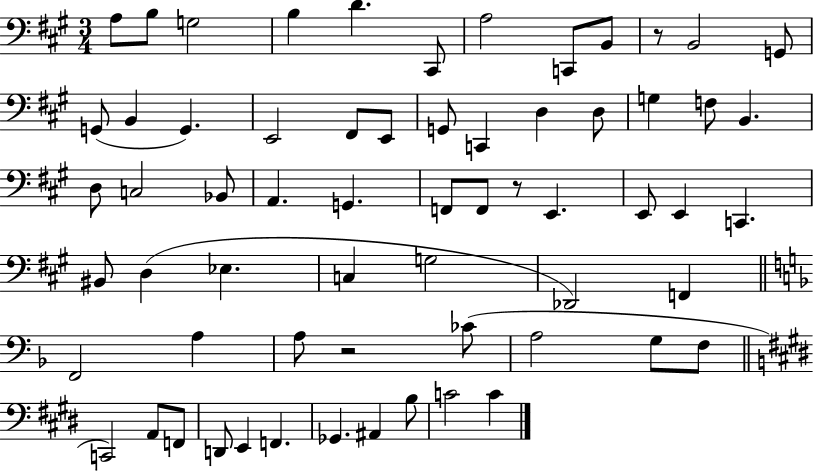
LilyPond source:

{
  \clef bass
  \numericTimeSignature
  \time 3/4
  \key a \major
  a8 b8 g2 | b4 d'4. cis,8 | a2 c,8 b,8 | r8 b,2 g,8 | \break g,8( b,4 g,4.) | e,2 fis,8 e,8 | g,8 c,4 d4 d8 | g4 f8 b,4. | \break d8 c2 bes,8 | a,4. g,4. | f,8 f,8 r8 e,4. | e,8 e,4 c,4. | \break bis,8 d4( ees4. | c4 g2 | des,2) f,4 | \bar "||" \break \key f \major f,2 a4 | a8 r2 ces'8( | a2 g8 f8 | \bar "||" \break \key e \major c,2) a,8 f,8 | d,8 e,4 f,4. | ges,4. ais,4 b8 | c'2 c'4 | \break \bar "|."
}